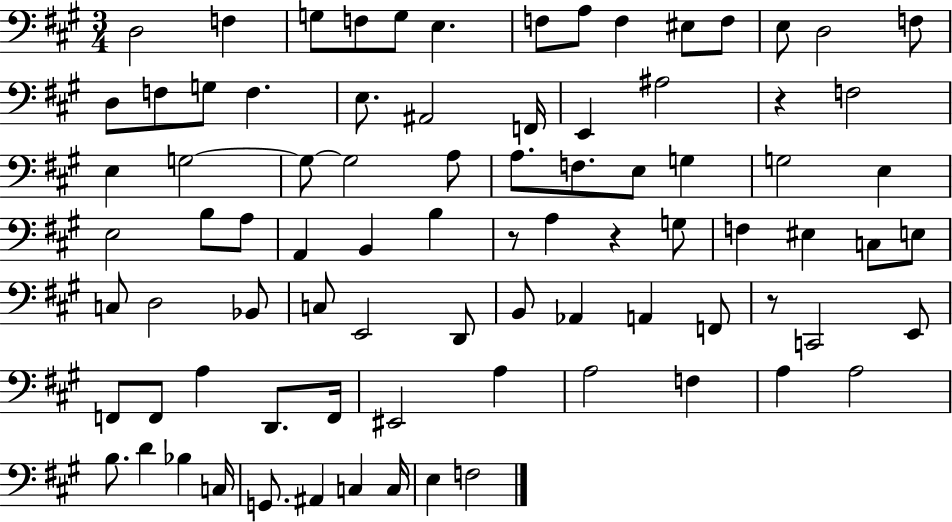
D3/h F3/q G3/e F3/e G3/e E3/q. F3/e A3/e F3/q E#3/e F3/e E3/e D3/h F3/e D3/e F3/e G3/e F3/q. E3/e. A#2/h F2/s E2/q A#3/h R/q F3/h E3/q G3/h G3/e G3/h A3/e A3/e. F3/e. E3/e G3/q G3/h E3/q E3/h B3/e A3/e A2/q B2/q B3/q R/e A3/q R/q G3/e F3/q E#3/q C3/e E3/e C3/e D3/h Bb2/e C3/e E2/h D2/e B2/e Ab2/q A2/q F2/e R/e C2/h E2/e F2/e F2/e A3/q D2/e. F2/s E#2/h A3/q A3/h F3/q A3/q A3/h B3/e. D4/q Bb3/q C3/s G2/e. A#2/q C3/q C3/s E3/q F3/h